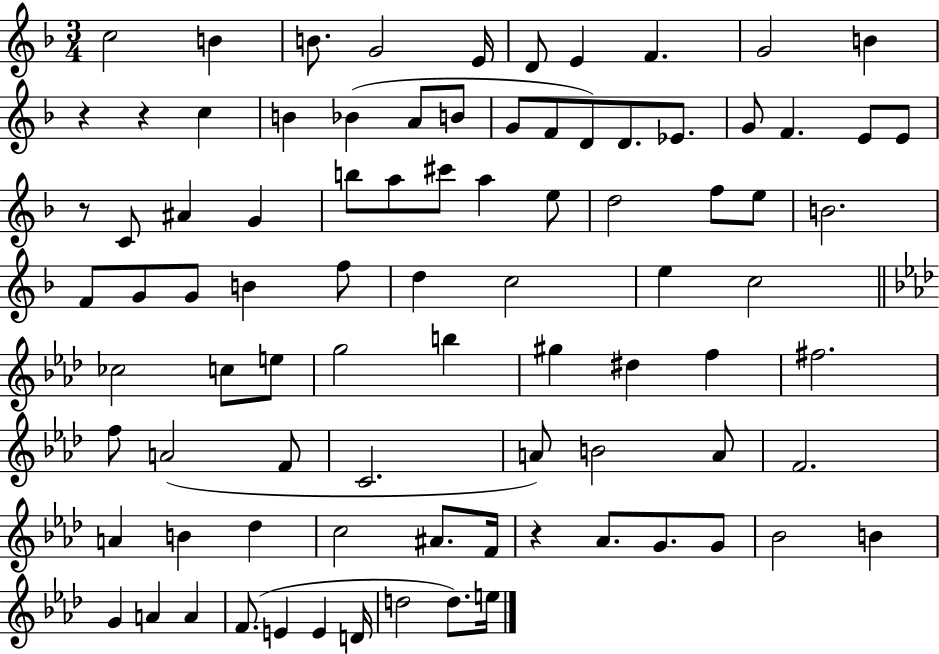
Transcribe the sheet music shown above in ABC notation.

X:1
T:
M:3/4
L:1/8
K:F
c4 =B2 | =B3/2 G4 E/2 | D E2 F3 | G4 =B2 |
z2 z2 c2 | =B2 (_B2 A =B | G F D) D3/2 _E3/2 | G F3 E E |
z C ^A2 G2 | =b a ^c' a2 e | d4 f e | =B6 |
F G G =B2 f | d2 c4 | e2 c4 ||
K:Ab
_c4 =c =e | g4 =b2 | ^g2 ^d2 f2 | ^f6 |
f (=A4 F | C6 | =A) =B4 =A | F6 |
=A2 =B2 d2 | c4 ^A3/2 F/2 | z2 A3/2 G3/2 G | B4 =B2 |
G2 =A2 =A2 | (F3/2 =E2 =E2 =D/2 | =d4 =d3/2) =e/2 |]